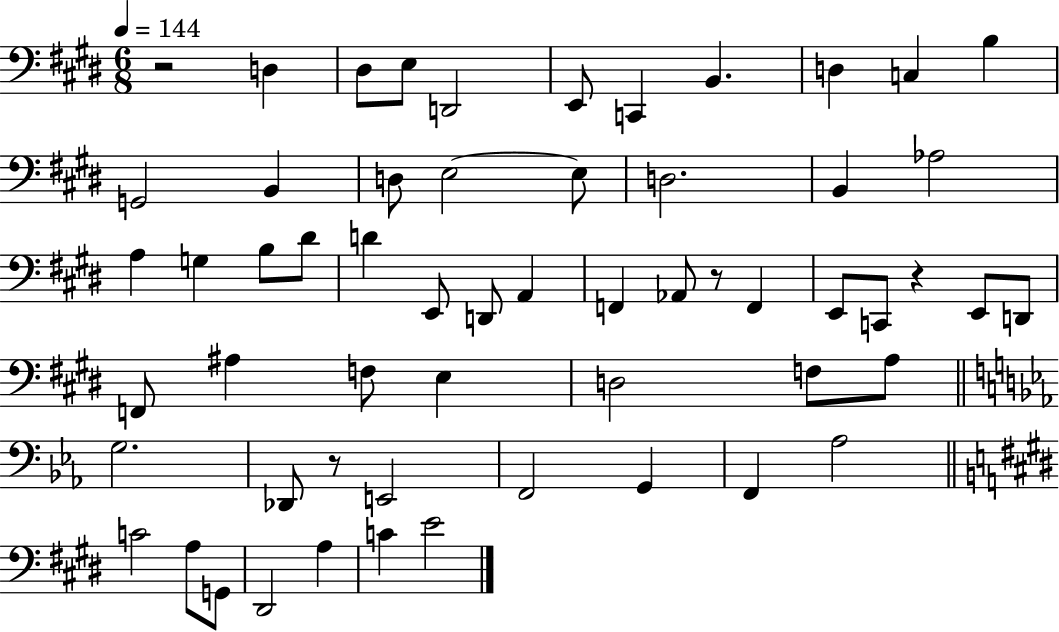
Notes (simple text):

R/h D3/q D#3/e E3/e D2/h E2/e C2/q B2/q. D3/q C3/q B3/q G2/h B2/q D3/e E3/h E3/e D3/h. B2/q Ab3/h A3/q G3/q B3/e D#4/e D4/q E2/e D2/e A2/q F2/q Ab2/e R/e F2/q E2/e C2/e R/q E2/e D2/e F2/e A#3/q F3/e E3/q D3/h F3/e A3/e G3/h. Db2/e R/e E2/h F2/h G2/q F2/q Ab3/h C4/h A3/e G2/e D#2/h A3/q C4/q E4/h